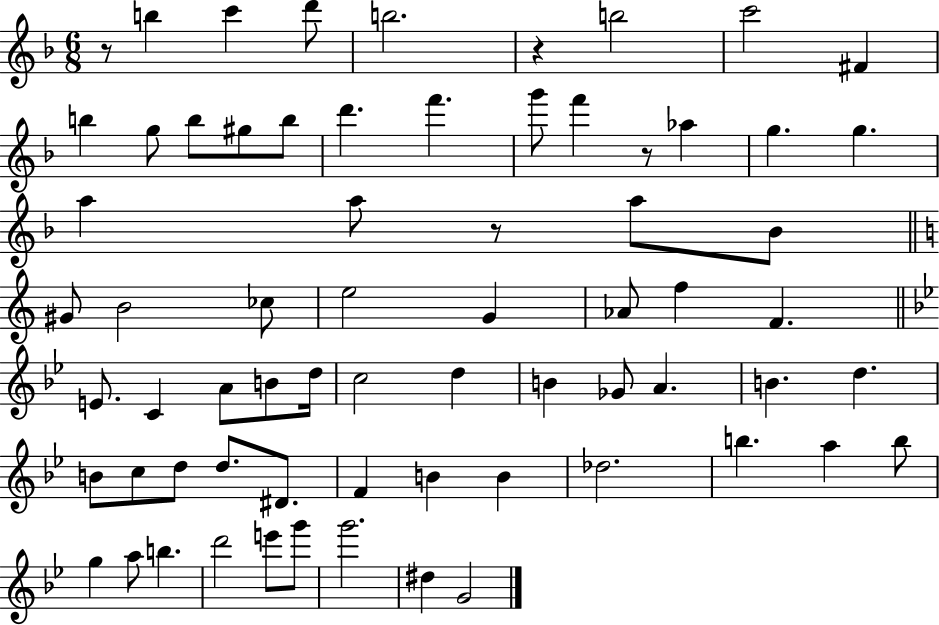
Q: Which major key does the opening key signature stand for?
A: F major